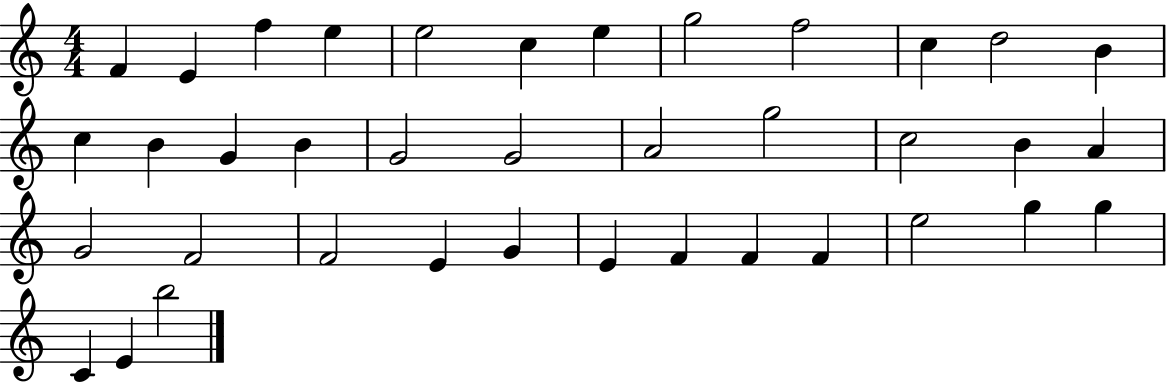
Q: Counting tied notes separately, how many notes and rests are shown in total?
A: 38